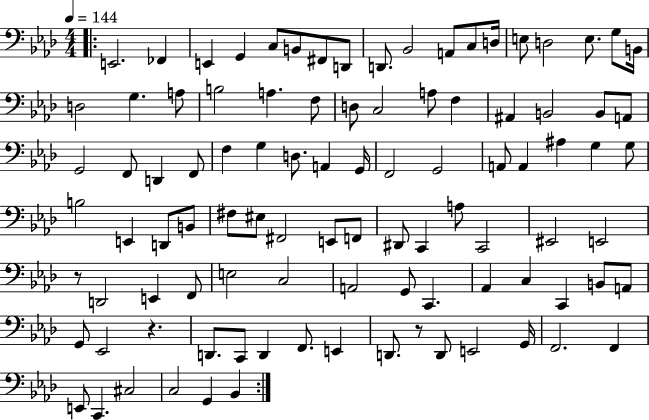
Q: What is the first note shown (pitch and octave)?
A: E2